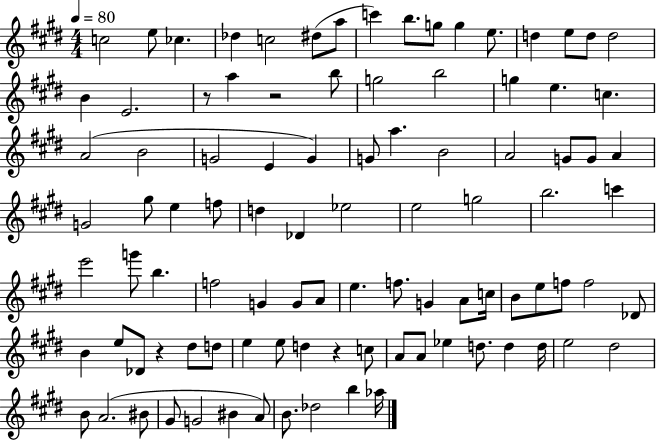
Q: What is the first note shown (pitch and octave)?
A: C5